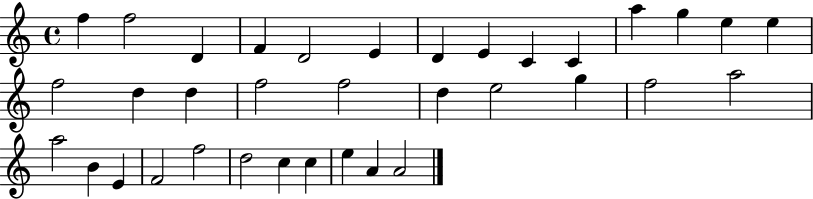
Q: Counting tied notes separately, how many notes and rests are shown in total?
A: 35